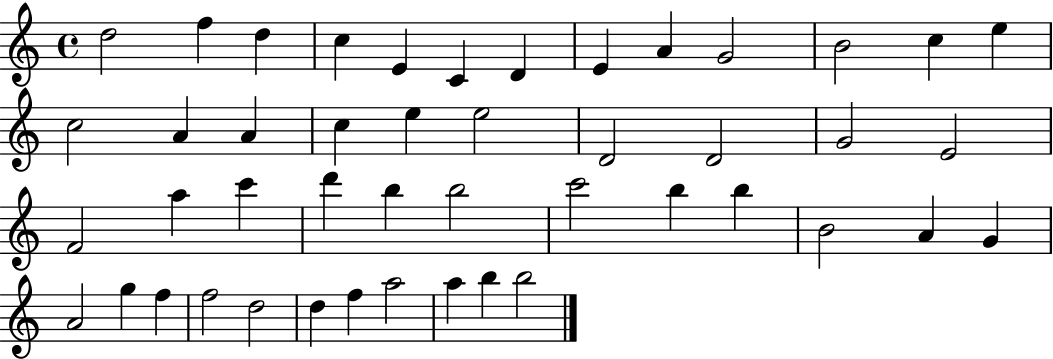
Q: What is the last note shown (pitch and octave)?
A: B5